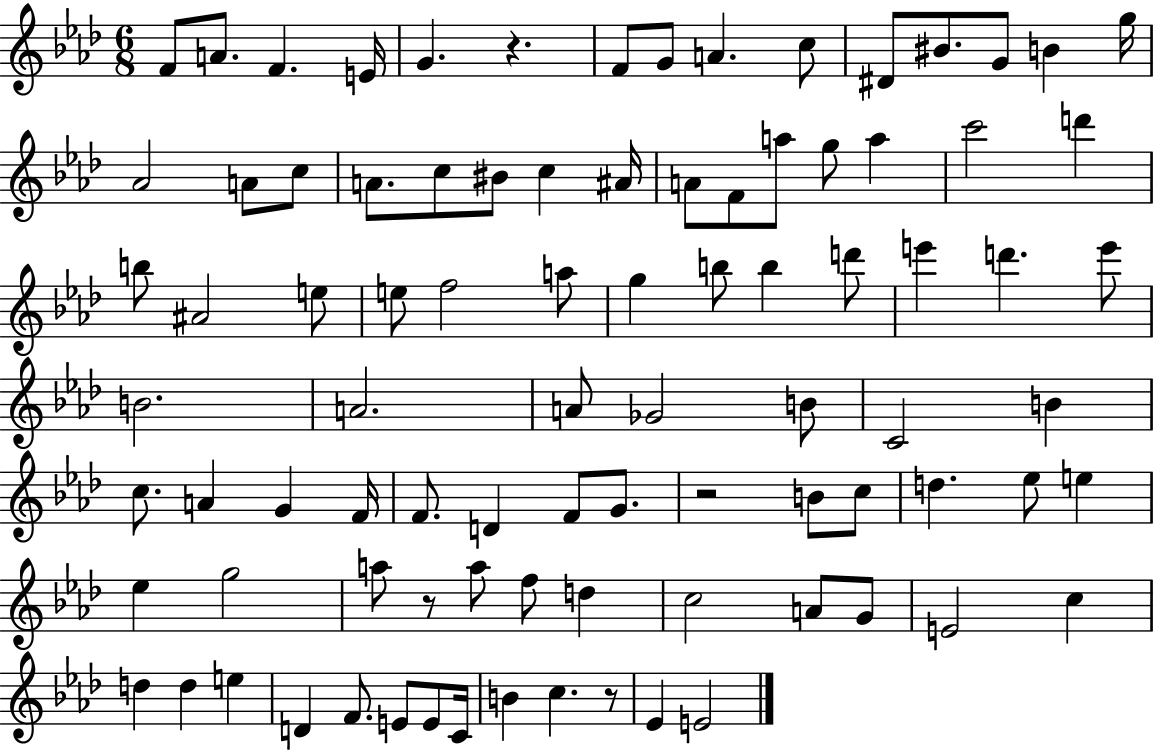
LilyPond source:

{
  \clef treble
  \numericTimeSignature
  \time 6/8
  \key aes \major
  f'8 a'8. f'4. e'16 | g'4. r4. | f'8 g'8 a'4. c''8 | dis'8 bis'8. g'8 b'4 g''16 | \break aes'2 a'8 c''8 | a'8. c''8 bis'8 c''4 ais'16 | a'8 f'8 a''8 g''8 a''4 | c'''2 d'''4 | \break b''8 ais'2 e''8 | e''8 f''2 a''8 | g''4 b''8 b''4 d'''8 | e'''4 d'''4. e'''8 | \break b'2. | a'2. | a'8 ges'2 b'8 | c'2 b'4 | \break c''8. a'4 g'4 f'16 | f'8. d'4 f'8 g'8. | r2 b'8 c''8 | d''4. ees''8 e''4 | \break ees''4 g''2 | a''8 r8 a''8 f''8 d''4 | c''2 a'8 g'8 | e'2 c''4 | \break d''4 d''4 e''4 | d'4 f'8. e'8 e'8 c'16 | b'4 c''4. r8 | ees'4 e'2 | \break \bar "|."
}